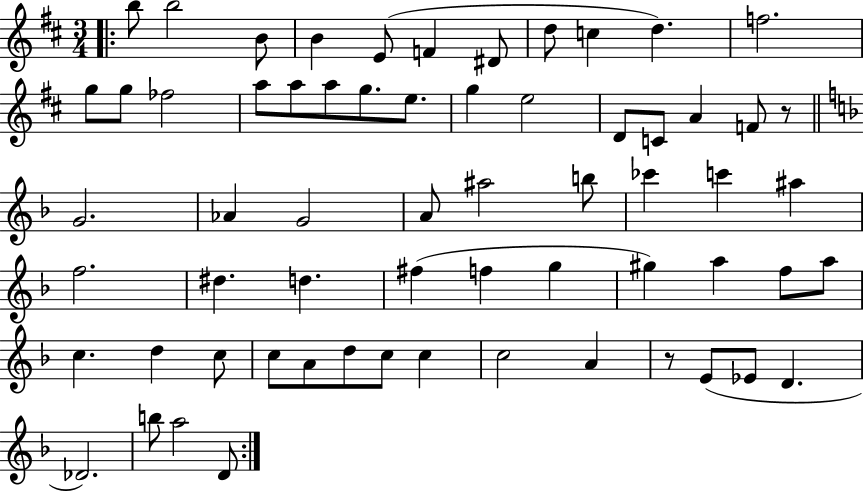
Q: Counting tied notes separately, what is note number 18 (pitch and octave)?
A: G5